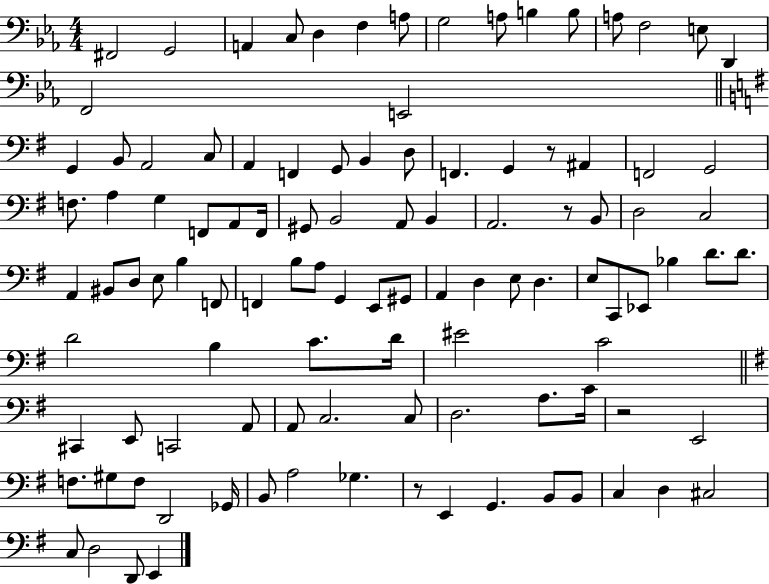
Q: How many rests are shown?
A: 4